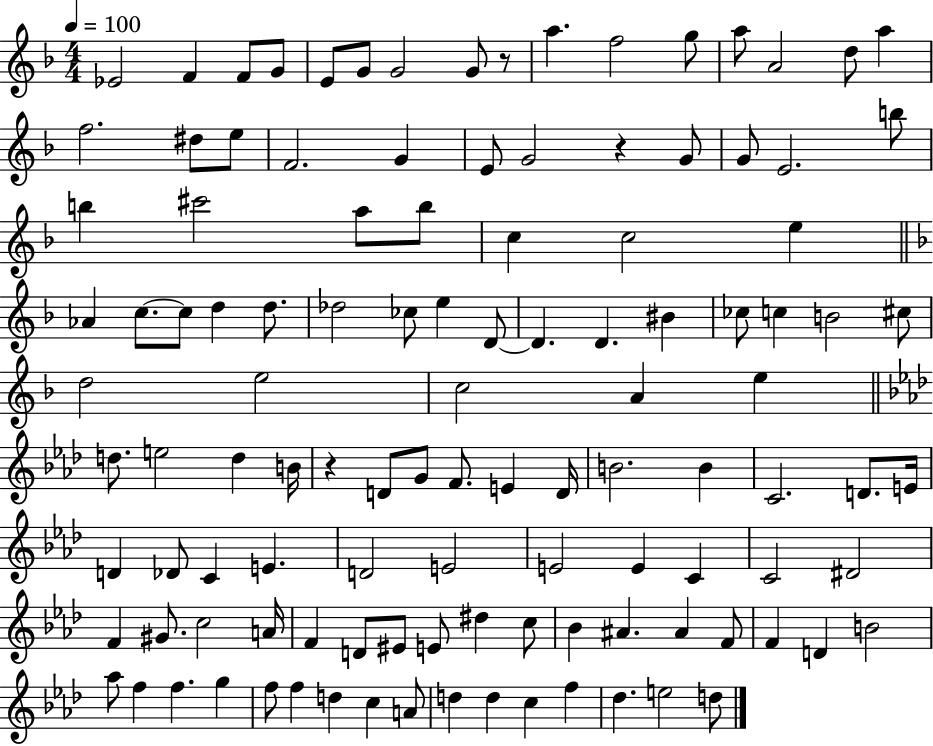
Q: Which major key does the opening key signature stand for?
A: F major